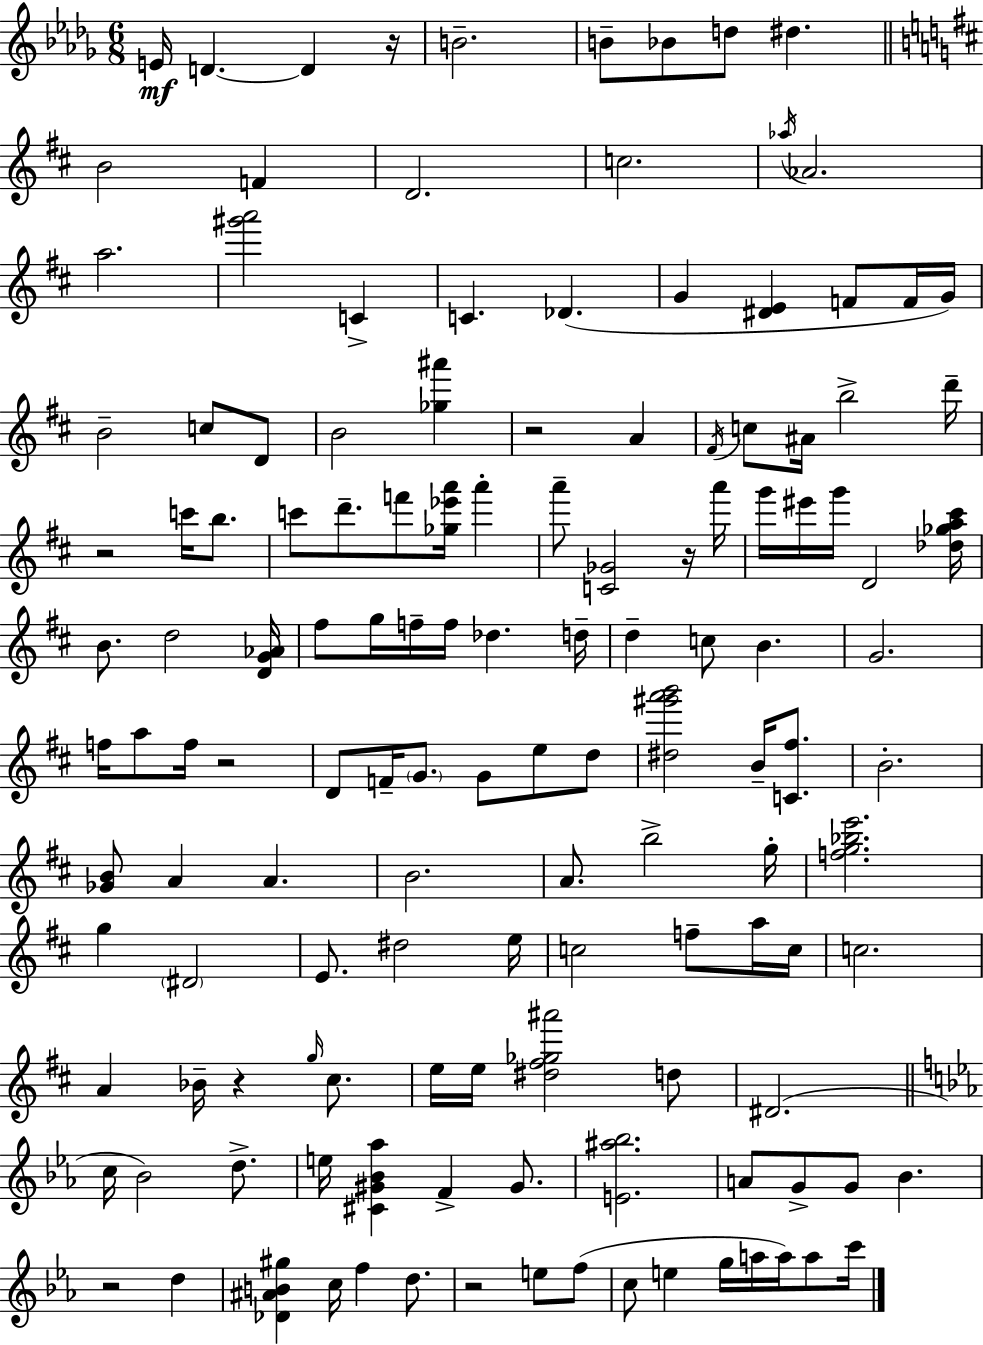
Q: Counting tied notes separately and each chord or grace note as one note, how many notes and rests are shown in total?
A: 137